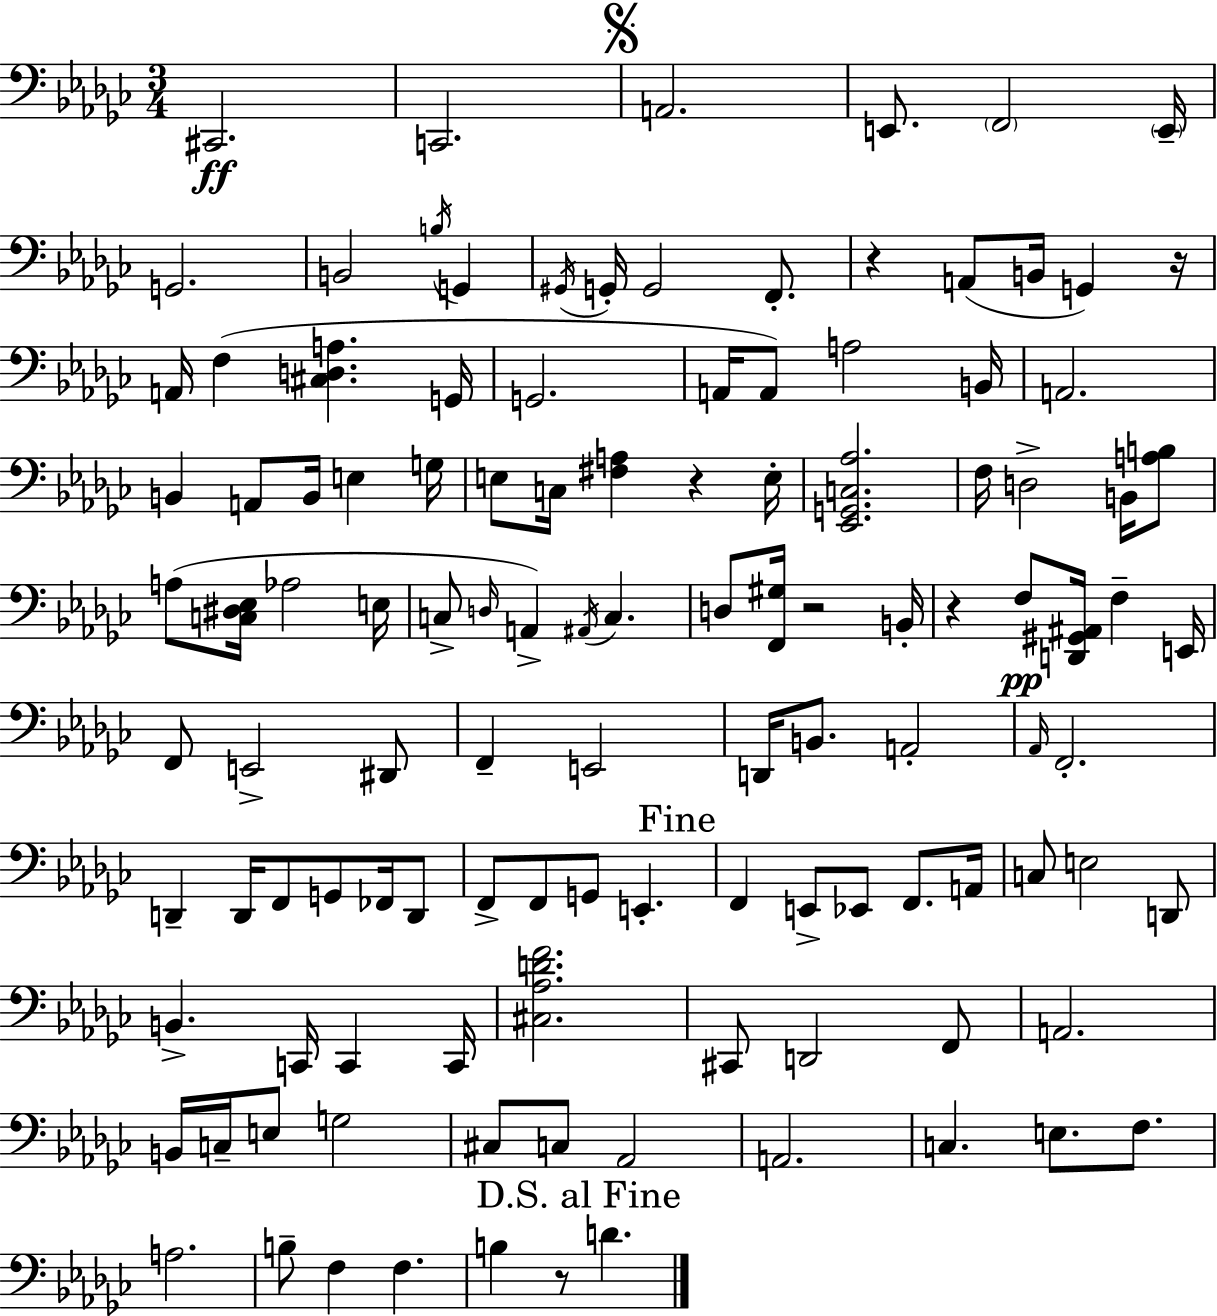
C#2/h. C2/h. A2/h. E2/e. F2/h E2/s G2/h. B2/h {B3/s} G2/q {G#2/s} G2/s G2/h F2/e. R/q A2/e B2/s G2/q R/s A2/s F3/q [C#3,D3,A3]/q. G2/s G2/h. A2/s A2/e A3/h B2/s A2/h. B2/q A2/e B2/s E3/q G3/s E3/e C3/s [F#3,A3]/q R/q E3/s [Eb2,G2,C3,Ab3]/h. F3/s D3/h B2/s [A3,B3]/e A3/e [C3,D#3,Eb3]/s Ab3/h E3/s C3/e {D3/s} A2/q {A#2/s} C3/q. D3/e [F2,G#3]/s R/h B2/s R/q F3/e [D2,G#2,A#2]/s F3/q E2/s F2/e E2/h D#2/e F2/q E2/h D2/s B2/e. A2/h {Ab2/s} F2/h. D2/q D2/s F2/e G2/e Fb2/s D2/e F2/e F2/e G2/e E2/q. F2/q E2/e Eb2/e F2/e. A2/s C3/e E3/h D2/e B2/q. C2/s C2/q C2/s [C#3,Ab3,D4,F4]/h. C#2/e D2/h F2/e A2/h. B2/s C3/s E3/e G3/h C#3/e C3/e Ab2/h A2/h. C3/q. E3/e. F3/e. A3/h. B3/e F3/q F3/q. B3/q R/e D4/q.